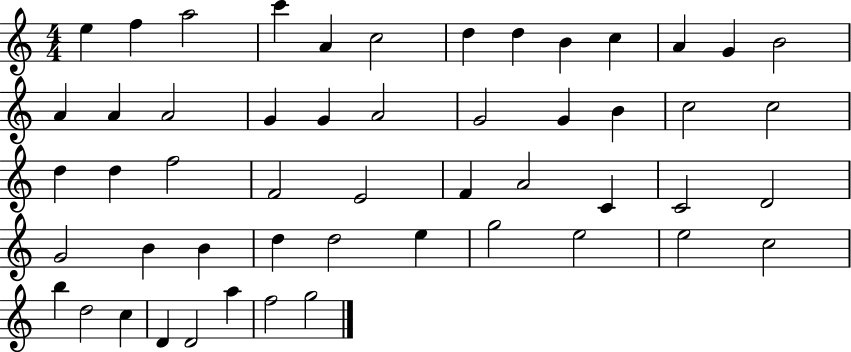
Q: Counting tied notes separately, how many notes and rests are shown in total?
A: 52